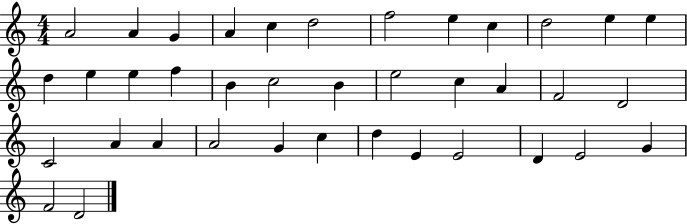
X:1
T:
M:4/4
L:1/8
K:C
A4 A2 G2 | A2 c2 d4 | f4 e2 c2 | d4 e2 e2 |
d2 e2 e2 f2 | B2 c4 B2 | e4 c2 A2 | F4 D4 |
C4 A2 A2 | A4 G2 c2 | d2 E2 E4 | D2 E4 G2 |
F4 D4 |]